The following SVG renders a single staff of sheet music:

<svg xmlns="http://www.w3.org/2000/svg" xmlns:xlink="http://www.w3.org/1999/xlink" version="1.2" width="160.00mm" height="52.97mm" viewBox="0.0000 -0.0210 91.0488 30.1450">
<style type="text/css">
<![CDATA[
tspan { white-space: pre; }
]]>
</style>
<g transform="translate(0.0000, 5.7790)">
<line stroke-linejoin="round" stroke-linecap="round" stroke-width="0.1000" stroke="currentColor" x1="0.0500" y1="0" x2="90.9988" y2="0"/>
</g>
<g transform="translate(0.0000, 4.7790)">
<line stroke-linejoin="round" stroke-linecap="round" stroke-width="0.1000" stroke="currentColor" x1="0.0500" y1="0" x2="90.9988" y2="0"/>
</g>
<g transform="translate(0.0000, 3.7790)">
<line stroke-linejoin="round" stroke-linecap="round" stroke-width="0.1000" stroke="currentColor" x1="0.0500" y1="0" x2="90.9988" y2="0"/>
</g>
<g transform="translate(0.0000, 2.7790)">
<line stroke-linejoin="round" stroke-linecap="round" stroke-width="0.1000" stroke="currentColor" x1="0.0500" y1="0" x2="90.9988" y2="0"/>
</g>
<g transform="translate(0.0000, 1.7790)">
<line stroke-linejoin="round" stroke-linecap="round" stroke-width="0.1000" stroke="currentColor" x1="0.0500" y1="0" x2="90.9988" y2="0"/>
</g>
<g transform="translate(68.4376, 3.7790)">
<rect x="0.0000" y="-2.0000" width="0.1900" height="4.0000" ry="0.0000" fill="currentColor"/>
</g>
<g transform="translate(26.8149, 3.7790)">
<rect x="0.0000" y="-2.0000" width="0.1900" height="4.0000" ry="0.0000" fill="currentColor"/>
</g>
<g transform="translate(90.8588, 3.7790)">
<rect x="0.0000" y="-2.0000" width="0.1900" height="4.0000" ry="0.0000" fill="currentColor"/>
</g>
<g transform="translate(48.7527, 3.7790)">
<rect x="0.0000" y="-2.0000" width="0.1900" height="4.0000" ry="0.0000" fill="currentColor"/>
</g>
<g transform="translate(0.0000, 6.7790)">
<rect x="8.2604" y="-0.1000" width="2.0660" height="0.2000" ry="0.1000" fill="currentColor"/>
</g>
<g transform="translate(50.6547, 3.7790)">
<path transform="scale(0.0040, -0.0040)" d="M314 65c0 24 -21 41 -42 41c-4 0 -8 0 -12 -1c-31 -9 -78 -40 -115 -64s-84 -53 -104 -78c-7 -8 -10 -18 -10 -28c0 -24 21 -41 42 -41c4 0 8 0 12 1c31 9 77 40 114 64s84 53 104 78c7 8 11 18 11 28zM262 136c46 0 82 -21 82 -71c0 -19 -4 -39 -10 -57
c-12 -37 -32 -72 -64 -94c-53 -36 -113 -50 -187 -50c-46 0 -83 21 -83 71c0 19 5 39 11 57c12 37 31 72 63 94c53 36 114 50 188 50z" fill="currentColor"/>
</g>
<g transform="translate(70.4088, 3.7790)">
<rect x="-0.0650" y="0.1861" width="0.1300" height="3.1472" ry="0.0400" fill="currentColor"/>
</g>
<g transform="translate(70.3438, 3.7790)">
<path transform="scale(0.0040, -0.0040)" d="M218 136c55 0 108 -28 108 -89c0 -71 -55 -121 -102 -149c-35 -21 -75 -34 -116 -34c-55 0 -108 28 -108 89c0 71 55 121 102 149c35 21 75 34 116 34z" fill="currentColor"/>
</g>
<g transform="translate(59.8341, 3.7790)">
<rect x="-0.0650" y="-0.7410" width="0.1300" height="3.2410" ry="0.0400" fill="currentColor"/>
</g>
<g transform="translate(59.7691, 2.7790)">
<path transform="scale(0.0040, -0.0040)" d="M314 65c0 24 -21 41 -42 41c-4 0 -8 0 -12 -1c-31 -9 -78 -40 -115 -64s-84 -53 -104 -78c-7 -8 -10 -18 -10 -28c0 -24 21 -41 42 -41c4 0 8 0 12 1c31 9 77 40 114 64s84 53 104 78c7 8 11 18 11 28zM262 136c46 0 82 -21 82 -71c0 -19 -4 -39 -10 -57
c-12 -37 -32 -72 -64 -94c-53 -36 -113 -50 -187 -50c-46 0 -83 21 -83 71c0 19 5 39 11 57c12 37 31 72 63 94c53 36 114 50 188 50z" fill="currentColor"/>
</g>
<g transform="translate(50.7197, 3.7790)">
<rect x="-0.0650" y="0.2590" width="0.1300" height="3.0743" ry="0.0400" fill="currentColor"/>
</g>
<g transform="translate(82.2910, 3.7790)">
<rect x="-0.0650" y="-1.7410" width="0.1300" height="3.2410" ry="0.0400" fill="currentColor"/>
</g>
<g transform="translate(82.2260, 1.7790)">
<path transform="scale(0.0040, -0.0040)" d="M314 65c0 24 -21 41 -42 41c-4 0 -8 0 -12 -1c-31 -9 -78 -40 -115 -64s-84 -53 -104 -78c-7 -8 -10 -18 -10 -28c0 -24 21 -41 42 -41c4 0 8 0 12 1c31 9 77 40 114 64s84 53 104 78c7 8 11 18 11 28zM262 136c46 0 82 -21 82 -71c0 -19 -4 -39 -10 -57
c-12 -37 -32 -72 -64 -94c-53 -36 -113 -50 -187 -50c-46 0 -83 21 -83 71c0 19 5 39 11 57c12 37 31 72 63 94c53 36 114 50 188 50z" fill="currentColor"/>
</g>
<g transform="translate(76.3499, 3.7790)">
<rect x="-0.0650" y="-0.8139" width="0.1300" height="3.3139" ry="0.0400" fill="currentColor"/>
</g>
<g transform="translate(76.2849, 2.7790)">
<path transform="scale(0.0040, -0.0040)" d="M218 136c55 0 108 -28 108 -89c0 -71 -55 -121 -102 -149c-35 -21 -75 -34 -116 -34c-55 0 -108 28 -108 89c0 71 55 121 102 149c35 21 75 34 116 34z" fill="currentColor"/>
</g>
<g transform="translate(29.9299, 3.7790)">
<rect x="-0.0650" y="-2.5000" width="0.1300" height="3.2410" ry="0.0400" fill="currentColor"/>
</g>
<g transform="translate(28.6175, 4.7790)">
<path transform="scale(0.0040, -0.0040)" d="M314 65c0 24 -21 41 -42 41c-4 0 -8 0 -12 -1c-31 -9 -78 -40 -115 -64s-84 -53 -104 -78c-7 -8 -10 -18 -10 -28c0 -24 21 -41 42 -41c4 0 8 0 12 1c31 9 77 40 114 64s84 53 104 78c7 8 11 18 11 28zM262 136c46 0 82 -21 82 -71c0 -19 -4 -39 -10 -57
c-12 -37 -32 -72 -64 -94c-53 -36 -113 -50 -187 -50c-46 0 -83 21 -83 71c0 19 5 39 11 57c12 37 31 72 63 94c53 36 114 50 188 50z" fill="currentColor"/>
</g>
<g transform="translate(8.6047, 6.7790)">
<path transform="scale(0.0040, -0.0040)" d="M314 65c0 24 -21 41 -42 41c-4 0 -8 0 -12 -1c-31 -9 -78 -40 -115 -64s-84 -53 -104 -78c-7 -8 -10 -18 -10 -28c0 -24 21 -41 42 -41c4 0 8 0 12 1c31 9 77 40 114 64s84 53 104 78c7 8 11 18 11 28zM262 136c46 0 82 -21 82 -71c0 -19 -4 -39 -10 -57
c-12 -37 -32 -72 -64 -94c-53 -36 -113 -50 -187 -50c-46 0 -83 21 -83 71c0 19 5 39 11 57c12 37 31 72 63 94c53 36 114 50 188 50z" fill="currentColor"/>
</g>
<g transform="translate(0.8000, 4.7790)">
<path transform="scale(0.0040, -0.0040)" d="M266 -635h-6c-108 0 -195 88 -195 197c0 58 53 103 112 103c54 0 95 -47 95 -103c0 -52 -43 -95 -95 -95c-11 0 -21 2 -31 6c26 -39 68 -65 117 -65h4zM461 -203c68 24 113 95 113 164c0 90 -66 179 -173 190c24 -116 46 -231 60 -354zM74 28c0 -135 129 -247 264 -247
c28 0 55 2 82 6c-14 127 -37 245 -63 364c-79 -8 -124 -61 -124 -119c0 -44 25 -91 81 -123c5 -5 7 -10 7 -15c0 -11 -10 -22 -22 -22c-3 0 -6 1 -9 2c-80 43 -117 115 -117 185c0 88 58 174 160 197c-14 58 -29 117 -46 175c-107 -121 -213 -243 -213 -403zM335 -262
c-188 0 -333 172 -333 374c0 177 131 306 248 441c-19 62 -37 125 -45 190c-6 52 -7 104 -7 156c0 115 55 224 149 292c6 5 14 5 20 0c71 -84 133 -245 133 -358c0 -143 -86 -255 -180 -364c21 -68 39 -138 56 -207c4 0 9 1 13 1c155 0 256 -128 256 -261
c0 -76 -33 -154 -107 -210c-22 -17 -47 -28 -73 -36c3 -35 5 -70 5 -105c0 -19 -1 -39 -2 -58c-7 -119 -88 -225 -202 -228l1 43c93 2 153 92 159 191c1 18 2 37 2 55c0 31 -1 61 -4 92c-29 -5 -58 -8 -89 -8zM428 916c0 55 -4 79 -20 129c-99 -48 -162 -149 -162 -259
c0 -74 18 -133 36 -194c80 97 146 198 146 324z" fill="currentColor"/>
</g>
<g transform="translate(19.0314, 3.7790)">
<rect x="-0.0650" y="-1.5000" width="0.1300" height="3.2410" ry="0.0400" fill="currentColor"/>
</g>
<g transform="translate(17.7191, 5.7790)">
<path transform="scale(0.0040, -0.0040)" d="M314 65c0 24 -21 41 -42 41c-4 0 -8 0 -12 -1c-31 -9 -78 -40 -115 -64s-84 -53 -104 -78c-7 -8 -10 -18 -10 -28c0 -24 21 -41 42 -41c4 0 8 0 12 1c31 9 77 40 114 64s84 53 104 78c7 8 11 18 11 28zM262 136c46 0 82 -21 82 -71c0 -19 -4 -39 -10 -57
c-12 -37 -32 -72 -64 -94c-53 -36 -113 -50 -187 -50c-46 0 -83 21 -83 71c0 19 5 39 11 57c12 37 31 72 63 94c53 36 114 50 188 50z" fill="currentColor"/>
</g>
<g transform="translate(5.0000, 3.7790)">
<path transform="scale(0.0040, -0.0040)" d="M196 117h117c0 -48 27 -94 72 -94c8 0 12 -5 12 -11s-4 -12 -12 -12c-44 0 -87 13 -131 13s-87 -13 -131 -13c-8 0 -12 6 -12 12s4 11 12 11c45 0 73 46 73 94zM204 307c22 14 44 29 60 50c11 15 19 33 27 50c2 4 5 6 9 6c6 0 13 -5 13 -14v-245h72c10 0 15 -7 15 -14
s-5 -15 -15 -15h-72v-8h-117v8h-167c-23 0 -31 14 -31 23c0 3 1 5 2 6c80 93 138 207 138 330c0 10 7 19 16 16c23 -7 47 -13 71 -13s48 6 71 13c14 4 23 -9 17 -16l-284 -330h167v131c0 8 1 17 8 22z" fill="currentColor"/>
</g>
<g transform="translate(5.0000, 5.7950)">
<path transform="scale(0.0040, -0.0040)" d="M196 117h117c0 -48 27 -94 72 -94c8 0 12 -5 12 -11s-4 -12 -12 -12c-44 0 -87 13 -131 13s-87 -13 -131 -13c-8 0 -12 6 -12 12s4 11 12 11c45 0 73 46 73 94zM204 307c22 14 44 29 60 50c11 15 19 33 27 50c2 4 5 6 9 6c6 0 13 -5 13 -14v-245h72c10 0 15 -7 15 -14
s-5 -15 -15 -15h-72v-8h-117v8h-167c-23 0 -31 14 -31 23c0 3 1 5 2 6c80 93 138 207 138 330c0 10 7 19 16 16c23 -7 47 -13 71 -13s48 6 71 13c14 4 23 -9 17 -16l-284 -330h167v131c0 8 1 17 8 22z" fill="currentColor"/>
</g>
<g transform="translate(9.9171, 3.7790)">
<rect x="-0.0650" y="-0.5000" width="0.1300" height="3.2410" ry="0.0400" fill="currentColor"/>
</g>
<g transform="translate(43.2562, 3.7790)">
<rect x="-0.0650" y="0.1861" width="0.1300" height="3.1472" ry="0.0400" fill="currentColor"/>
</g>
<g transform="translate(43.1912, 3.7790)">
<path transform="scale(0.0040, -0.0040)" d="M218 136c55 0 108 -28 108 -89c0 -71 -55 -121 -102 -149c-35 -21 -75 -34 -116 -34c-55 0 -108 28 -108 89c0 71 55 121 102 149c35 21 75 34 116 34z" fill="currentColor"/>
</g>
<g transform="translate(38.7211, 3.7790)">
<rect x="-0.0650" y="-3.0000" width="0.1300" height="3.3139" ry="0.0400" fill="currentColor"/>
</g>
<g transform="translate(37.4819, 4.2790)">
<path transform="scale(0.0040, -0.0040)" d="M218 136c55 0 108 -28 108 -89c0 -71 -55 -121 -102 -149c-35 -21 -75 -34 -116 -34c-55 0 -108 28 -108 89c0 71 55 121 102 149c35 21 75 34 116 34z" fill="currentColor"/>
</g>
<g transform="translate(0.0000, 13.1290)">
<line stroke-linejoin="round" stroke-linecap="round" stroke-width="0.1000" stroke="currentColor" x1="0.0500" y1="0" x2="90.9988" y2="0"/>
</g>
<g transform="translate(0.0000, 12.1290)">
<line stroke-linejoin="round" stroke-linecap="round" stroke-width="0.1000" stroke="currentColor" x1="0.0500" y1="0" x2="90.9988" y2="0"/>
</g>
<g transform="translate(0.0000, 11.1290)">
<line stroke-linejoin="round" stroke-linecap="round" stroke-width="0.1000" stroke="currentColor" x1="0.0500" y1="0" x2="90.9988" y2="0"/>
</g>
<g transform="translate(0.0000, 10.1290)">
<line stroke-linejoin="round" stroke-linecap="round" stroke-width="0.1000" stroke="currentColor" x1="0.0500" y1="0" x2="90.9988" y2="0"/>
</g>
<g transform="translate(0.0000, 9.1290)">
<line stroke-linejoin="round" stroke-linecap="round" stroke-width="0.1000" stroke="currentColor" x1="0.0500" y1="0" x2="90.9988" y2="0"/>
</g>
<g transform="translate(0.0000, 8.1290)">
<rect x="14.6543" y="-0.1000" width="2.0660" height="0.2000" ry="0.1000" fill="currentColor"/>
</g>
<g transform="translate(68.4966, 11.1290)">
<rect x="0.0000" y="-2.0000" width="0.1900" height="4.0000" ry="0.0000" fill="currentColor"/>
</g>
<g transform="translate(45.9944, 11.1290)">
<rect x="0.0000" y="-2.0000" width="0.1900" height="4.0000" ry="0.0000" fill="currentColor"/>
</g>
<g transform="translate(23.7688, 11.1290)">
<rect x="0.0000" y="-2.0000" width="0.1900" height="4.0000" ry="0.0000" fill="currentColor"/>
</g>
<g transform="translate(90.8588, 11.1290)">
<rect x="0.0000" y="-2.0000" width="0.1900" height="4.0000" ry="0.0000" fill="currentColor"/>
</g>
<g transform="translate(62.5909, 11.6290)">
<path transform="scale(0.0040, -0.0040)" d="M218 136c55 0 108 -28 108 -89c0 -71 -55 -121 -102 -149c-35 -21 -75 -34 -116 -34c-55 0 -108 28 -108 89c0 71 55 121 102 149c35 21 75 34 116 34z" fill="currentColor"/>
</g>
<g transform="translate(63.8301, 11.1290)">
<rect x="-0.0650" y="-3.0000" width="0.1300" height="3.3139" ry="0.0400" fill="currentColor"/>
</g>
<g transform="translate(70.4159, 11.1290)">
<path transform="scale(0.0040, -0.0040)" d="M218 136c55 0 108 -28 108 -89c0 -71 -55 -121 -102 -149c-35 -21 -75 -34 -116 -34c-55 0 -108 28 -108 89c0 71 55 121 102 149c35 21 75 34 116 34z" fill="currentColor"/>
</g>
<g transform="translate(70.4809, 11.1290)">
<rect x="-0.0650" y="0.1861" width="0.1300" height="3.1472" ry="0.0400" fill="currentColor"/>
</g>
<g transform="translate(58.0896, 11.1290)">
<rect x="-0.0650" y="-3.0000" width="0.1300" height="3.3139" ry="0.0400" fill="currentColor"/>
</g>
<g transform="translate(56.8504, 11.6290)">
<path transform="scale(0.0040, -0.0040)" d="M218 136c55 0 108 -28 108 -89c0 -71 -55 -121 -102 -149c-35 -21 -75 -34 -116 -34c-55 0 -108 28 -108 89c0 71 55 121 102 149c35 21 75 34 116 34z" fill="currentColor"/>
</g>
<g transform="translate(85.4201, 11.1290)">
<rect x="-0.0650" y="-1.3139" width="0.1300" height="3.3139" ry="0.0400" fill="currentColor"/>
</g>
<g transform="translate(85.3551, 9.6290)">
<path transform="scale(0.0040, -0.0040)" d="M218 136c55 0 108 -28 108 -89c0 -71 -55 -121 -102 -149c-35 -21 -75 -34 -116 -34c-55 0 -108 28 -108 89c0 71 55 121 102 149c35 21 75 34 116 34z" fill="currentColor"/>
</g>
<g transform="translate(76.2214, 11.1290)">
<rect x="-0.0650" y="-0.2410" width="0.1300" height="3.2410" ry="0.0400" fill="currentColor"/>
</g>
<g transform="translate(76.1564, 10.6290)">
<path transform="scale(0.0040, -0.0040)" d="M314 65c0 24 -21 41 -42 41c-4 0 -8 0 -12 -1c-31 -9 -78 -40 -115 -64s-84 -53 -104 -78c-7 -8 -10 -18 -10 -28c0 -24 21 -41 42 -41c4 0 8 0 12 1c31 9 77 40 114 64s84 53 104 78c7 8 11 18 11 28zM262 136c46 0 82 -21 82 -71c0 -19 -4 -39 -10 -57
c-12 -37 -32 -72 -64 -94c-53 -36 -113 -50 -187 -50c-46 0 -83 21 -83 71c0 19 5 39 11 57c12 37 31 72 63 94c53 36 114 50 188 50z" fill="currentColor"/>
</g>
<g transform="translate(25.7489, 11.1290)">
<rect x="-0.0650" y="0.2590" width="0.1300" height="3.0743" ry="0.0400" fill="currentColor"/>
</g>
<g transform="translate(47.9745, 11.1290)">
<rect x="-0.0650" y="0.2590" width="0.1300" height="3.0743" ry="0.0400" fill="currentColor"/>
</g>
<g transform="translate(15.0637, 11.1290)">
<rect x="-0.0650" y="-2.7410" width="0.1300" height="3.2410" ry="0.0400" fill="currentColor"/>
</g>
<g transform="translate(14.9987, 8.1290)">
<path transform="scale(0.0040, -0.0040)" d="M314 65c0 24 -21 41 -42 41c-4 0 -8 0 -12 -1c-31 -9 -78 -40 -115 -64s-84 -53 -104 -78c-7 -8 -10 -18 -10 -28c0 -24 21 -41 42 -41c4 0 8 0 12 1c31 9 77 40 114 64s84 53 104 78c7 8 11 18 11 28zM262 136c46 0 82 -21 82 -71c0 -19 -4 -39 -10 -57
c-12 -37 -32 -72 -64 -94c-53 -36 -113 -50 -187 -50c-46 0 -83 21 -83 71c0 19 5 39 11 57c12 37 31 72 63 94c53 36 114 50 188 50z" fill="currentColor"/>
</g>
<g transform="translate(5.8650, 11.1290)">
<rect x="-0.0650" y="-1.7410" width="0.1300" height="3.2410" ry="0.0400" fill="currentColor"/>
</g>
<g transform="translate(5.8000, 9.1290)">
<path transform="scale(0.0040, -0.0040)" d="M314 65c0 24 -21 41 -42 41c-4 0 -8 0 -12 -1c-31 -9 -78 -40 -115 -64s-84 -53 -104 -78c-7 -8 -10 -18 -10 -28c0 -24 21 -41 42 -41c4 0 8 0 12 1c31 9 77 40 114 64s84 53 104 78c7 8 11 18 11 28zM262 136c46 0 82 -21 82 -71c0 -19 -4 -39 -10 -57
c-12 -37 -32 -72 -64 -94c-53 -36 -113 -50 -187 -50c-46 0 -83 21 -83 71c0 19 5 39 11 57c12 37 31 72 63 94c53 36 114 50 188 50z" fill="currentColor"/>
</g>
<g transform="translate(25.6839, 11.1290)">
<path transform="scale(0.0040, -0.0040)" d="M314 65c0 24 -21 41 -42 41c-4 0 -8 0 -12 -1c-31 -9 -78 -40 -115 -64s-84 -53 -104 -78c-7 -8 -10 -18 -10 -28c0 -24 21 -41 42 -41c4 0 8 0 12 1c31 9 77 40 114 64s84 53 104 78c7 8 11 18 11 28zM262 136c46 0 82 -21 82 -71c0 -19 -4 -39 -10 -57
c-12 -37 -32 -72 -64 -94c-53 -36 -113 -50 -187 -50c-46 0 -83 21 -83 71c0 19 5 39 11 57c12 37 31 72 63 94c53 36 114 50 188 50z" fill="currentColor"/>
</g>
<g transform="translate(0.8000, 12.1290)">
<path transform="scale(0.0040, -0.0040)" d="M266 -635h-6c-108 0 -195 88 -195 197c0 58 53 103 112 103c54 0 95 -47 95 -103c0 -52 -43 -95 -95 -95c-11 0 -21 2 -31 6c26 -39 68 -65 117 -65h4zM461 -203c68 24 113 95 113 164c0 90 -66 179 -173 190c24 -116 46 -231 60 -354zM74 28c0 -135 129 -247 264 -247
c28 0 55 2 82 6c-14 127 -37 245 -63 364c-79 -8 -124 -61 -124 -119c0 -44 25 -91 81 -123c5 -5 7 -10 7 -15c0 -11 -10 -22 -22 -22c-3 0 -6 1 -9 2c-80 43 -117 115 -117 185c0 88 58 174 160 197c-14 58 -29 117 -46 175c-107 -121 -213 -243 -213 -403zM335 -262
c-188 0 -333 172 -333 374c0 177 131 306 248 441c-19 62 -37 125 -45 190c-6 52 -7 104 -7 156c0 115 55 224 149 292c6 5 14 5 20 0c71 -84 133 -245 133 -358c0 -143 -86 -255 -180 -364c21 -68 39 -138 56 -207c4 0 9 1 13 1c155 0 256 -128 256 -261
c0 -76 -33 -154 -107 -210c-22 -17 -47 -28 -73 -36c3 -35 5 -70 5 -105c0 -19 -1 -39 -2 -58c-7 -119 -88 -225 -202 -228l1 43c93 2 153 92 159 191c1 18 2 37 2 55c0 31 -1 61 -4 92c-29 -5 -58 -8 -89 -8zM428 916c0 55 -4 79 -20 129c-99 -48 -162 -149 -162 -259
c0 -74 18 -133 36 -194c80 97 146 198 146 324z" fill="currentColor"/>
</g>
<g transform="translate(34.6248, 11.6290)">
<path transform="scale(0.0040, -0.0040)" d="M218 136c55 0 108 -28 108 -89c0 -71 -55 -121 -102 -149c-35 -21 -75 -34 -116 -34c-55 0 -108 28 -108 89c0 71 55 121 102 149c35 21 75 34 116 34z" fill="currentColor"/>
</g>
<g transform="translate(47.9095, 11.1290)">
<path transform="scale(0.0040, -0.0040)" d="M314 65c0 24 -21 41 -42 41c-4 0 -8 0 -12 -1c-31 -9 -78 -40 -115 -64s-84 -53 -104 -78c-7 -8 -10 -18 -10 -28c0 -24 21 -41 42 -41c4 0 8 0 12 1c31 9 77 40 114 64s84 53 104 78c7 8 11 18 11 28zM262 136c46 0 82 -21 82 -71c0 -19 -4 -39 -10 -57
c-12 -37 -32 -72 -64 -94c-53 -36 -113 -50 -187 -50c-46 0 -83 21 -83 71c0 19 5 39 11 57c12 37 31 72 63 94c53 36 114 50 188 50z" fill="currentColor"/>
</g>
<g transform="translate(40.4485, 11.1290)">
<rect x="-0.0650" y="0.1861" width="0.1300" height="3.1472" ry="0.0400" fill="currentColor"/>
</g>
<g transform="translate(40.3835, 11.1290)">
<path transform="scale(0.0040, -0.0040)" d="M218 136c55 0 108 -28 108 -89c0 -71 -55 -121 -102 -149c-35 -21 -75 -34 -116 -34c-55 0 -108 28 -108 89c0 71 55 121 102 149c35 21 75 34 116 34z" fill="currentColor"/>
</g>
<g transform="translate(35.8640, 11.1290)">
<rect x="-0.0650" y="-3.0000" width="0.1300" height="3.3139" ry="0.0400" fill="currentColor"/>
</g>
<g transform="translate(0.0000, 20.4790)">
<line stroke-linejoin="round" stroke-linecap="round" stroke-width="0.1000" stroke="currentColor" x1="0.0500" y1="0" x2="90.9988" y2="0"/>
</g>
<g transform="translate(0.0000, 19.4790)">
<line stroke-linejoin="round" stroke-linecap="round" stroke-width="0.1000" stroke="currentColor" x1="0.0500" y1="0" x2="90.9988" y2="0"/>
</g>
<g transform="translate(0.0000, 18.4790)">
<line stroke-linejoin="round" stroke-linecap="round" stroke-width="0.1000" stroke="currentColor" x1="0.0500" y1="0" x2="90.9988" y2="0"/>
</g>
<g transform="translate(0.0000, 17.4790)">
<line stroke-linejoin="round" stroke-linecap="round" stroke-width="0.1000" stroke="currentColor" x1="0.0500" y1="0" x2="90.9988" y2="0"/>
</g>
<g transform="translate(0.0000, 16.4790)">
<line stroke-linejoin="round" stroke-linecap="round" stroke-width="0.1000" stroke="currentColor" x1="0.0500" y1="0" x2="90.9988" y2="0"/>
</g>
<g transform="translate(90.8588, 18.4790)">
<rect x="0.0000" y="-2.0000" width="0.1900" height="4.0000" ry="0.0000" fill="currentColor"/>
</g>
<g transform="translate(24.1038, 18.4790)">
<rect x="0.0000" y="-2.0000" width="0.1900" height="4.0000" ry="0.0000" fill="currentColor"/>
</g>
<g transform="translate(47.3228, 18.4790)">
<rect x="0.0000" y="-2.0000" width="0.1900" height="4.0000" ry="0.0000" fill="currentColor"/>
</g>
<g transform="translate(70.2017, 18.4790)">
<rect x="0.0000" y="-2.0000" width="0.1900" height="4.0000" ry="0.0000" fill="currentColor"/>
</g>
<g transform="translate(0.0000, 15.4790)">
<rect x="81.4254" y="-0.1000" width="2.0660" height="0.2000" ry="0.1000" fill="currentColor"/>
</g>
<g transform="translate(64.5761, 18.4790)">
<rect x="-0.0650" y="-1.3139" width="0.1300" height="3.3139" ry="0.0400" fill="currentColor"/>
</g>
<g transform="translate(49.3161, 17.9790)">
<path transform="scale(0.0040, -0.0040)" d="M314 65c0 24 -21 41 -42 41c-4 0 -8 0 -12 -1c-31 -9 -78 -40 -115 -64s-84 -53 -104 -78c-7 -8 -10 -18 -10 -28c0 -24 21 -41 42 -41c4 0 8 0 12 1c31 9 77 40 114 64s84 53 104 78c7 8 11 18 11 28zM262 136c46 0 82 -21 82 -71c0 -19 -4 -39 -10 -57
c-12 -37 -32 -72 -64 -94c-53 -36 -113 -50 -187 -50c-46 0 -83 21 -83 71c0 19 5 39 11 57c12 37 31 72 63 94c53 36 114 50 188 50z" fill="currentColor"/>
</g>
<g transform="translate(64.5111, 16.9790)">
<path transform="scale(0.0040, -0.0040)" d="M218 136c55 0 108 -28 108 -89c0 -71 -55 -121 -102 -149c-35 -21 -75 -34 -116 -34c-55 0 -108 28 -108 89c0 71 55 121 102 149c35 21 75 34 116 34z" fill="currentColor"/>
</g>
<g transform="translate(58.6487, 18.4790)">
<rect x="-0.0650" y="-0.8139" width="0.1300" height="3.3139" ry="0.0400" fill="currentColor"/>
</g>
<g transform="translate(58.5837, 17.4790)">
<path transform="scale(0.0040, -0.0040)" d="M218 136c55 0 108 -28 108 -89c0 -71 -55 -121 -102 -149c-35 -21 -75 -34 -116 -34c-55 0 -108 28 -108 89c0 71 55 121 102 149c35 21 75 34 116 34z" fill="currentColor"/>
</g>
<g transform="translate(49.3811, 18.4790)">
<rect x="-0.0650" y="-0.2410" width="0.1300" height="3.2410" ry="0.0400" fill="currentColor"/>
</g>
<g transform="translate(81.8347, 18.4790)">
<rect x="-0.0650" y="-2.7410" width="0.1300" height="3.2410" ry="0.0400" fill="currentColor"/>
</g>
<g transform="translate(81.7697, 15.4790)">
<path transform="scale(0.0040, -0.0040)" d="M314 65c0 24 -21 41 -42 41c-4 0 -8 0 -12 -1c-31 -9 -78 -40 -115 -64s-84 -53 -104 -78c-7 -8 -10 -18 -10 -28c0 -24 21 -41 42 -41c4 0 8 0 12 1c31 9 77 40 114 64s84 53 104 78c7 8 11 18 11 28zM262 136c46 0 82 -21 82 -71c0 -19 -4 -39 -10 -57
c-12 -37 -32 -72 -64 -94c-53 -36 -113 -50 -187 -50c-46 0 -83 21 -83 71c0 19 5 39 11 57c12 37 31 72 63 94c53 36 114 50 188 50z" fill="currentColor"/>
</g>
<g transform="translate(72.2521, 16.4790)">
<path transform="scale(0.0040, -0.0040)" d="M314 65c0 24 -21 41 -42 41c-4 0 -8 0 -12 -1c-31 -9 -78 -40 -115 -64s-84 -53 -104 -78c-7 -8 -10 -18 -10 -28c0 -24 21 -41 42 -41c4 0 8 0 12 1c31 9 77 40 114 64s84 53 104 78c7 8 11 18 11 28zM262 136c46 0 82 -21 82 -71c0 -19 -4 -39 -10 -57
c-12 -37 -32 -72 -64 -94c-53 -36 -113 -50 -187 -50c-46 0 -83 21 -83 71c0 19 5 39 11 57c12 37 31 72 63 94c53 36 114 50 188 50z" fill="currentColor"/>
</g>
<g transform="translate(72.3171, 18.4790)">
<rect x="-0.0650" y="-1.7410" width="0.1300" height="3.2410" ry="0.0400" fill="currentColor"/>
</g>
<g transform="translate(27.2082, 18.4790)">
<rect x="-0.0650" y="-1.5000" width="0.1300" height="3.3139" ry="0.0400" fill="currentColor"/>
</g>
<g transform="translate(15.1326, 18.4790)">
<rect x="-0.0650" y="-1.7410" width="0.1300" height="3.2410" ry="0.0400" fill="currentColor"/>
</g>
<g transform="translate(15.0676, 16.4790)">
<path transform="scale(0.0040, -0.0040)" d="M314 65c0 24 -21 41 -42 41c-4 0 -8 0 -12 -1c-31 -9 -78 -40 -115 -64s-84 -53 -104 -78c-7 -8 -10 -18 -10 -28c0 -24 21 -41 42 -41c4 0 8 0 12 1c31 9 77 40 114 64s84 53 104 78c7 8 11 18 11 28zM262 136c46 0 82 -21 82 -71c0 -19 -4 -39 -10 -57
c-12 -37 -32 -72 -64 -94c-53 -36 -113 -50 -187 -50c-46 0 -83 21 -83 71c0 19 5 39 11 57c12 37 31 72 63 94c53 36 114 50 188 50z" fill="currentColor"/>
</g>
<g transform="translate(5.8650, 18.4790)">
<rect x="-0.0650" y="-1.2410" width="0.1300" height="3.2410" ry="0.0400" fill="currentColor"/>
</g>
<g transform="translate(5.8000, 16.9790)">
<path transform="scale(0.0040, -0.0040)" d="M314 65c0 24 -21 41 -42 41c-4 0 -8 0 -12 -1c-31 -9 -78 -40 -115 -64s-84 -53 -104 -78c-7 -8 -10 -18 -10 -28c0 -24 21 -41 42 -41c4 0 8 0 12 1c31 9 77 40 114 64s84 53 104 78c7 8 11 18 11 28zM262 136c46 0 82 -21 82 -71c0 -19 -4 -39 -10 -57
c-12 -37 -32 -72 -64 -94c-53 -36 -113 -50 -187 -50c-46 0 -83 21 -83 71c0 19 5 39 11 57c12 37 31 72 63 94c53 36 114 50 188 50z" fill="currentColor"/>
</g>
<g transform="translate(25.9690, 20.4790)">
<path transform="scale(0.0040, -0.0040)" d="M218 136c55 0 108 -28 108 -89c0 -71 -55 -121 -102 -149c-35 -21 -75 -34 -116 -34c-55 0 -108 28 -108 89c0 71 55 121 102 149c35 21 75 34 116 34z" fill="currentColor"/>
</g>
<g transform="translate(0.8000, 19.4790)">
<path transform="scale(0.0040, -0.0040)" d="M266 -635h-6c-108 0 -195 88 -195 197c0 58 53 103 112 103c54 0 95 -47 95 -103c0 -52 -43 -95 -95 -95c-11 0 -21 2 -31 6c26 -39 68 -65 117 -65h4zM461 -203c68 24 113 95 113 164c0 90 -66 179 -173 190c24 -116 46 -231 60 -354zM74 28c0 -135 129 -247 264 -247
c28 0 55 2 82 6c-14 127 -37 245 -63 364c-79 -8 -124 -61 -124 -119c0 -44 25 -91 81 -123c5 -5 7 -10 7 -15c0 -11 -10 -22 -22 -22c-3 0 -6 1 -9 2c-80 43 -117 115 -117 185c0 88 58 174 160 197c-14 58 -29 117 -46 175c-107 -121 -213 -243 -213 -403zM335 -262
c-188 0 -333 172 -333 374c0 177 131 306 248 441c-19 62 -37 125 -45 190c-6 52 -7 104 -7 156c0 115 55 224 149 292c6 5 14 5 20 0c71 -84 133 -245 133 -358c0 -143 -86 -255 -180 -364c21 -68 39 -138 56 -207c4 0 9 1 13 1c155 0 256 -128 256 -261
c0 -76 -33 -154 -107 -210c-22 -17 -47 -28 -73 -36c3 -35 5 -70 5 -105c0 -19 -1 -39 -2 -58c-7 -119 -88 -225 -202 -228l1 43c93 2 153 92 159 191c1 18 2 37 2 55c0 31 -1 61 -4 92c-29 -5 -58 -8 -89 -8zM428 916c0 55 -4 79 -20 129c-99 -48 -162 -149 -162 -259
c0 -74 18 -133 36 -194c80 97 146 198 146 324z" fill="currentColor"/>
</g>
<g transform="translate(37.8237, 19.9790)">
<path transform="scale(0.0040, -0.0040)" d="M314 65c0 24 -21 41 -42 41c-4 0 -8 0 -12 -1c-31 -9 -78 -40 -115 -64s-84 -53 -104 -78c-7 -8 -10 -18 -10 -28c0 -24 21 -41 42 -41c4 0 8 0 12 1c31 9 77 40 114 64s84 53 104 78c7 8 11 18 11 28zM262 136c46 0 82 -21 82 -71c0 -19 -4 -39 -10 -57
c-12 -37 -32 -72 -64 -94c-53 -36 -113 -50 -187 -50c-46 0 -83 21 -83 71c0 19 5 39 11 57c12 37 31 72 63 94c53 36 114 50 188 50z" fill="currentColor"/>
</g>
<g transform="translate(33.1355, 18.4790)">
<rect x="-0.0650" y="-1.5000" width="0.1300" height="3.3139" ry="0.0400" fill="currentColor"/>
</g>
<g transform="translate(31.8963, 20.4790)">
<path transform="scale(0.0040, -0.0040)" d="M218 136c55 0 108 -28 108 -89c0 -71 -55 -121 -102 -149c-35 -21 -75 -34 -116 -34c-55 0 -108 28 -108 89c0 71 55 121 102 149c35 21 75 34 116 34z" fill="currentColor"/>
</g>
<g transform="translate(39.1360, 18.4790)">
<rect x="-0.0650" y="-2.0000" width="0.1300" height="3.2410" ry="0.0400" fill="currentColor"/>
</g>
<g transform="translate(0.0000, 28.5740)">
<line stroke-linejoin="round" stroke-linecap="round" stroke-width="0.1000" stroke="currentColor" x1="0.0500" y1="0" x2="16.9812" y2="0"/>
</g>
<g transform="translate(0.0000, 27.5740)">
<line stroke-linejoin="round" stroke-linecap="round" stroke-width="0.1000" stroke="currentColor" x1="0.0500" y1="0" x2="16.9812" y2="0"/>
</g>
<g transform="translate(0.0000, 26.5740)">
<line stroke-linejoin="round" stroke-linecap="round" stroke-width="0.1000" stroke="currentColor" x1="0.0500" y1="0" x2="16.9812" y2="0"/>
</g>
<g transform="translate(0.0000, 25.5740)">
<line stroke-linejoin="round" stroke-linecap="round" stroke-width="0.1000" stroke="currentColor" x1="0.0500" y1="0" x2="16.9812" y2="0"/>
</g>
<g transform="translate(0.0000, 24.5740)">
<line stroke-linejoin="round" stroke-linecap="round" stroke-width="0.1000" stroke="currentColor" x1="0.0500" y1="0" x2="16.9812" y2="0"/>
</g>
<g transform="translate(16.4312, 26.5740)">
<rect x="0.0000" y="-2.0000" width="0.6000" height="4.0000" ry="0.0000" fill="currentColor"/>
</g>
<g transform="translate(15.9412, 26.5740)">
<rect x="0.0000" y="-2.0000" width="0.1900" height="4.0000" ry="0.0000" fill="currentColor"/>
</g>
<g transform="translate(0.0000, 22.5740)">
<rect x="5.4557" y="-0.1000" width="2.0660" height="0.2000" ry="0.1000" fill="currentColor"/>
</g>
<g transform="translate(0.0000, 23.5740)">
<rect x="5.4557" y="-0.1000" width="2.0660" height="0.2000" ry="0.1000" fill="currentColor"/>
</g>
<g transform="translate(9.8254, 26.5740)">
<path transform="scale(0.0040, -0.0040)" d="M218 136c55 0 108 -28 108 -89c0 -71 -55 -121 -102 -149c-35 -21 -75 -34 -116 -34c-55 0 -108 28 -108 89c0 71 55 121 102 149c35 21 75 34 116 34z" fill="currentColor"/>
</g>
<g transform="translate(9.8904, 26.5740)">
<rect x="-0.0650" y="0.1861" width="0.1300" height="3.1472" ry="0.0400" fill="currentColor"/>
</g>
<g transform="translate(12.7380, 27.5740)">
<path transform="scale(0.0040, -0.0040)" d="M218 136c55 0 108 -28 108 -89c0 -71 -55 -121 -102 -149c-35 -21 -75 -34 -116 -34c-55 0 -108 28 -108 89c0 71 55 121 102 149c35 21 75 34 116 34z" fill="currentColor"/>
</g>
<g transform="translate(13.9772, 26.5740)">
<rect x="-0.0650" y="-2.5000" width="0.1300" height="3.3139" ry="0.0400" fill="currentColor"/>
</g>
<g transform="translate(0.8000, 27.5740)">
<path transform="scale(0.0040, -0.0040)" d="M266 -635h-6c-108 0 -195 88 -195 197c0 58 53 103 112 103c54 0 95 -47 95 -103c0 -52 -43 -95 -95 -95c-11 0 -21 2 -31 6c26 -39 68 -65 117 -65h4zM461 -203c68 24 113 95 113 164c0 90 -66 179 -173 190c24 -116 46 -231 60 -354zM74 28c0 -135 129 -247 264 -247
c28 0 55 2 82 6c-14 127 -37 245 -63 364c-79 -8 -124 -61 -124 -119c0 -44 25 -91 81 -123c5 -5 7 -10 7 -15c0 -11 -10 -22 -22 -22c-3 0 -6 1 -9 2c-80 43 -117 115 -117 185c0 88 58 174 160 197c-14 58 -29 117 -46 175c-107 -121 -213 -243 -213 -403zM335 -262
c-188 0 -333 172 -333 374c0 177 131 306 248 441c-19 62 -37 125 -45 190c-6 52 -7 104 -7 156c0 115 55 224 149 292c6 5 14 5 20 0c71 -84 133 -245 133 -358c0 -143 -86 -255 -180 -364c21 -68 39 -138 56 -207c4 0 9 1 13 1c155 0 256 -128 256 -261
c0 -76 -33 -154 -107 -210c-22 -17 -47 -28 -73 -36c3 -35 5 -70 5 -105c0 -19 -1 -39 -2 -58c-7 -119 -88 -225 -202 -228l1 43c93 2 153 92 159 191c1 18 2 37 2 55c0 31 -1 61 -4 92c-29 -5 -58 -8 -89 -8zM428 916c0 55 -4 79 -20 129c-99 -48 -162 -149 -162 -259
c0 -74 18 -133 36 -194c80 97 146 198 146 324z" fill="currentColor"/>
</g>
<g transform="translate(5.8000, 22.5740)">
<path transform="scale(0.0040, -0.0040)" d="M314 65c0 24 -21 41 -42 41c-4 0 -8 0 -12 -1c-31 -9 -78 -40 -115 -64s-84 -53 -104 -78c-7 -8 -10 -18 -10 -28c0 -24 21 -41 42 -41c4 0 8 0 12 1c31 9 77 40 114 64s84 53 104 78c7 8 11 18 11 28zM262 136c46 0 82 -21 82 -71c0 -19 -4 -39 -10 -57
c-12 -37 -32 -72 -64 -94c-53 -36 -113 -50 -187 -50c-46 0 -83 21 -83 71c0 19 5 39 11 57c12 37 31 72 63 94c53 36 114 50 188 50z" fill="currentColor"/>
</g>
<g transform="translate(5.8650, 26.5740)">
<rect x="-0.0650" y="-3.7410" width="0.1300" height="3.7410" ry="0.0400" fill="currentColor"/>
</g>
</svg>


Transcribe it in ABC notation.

X:1
T:
M:4/4
L:1/8
K:C
C4 E4 | G4 A2 B2 | B4 d4 | B2 d2 f4 |
f4 a4 | B4 A2 B2 | B4 A2 A2 | B2 c4 e2 |
e4 f4 | E2 E2 F4 | c4 d2 e2 | f4 a4 |
c'4 B2 G2 |]